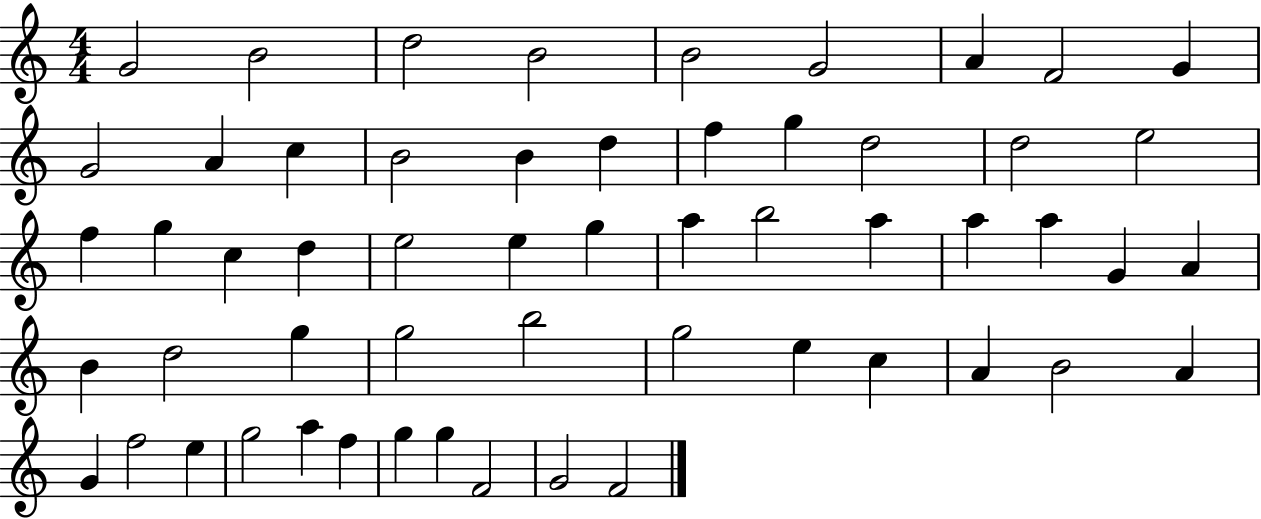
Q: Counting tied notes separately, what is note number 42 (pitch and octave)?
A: C5